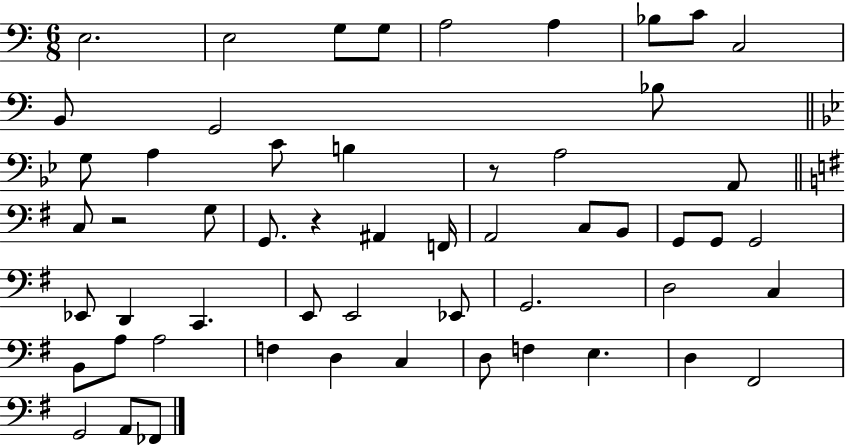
X:1
T:
M:6/8
L:1/8
K:C clef=bass
E,6 | E,4 G, G, | A,4 A,2 | _B, C C,4 |
B,, G,,4 _B, ||
K:Bb clef=bass
G, A,2 C =B,2 | z A,4 A,, ||
K:G clef=bass
C, z4 G, | G,,3/2 z2 ^A,,2 =F,,/2 | A,,4 C, B,, | G,, G,, G,,4 |
_E,, D,,2 C,,3 | E,, E,,4 _E,, | G,,6 | D,4 C,2 |
B,, A, A,4 | =F,2 D,2 C,2 | D, =F,2 E,3 | D,2 F,,4 |
G,,4 A,, _F,, |]